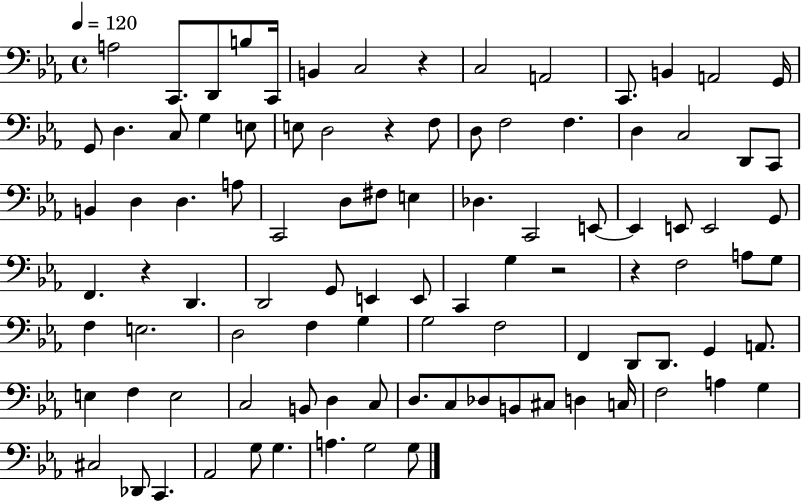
{
  \clef bass
  \time 4/4
  \defaultTimeSignature
  \key ees \major
  \tempo 4 = 120
  a2 c,8. d,8 b8 c,16 | b,4 c2 r4 | c2 a,2 | c,8. b,4 a,2 g,16 | \break g,8 d4. c8 g4 e8 | e8 d2 r4 f8 | d8 f2 f4. | d4 c2 d,8 c,8 | \break b,4 d4 d4. a8 | c,2 d8 fis8 e4 | des4. c,2 e,8~ | e,4 e,8 e,2 g,8 | \break f,4. r4 d,4. | d,2 g,8 e,4 e,8 | c,4 g4 r2 | r4 f2 a8 g8 | \break f4 e2. | d2 f4 g4 | g2 f2 | f,4 d,8 d,8. g,4 a,8. | \break e4 f4 e2 | c2 b,8 d4 c8 | d8. c8 des8 b,8 cis8 d4 c16 | f2 a4 g4 | \break cis2 des,8 c,4. | aes,2 g8 g4. | a4. g2 g8 | \bar "|."
}